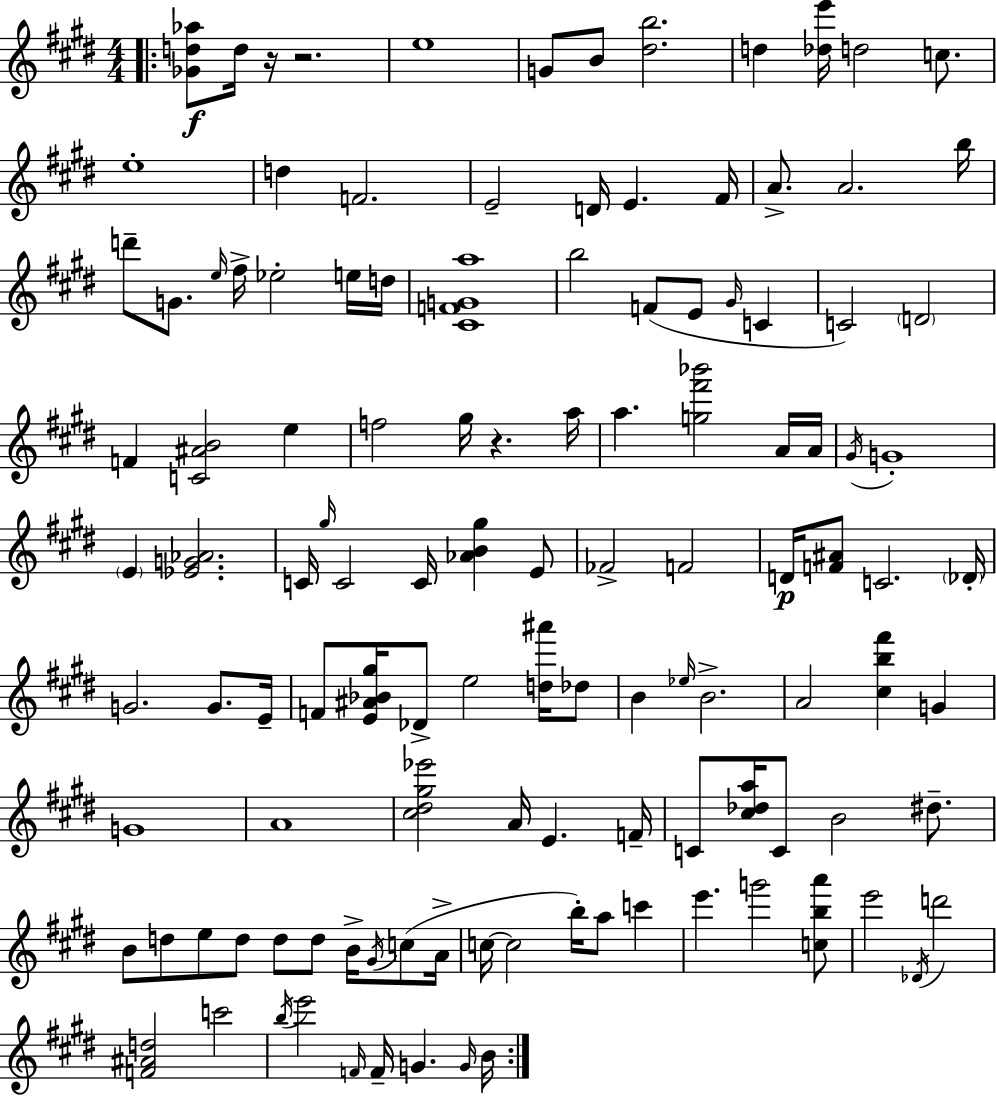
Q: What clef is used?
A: treble